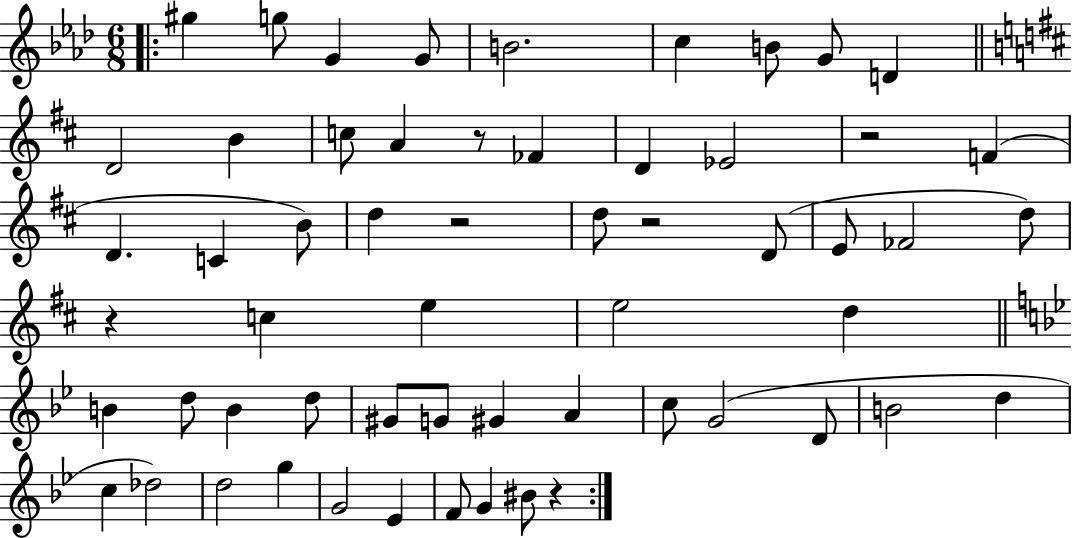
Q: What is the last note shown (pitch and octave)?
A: B#4